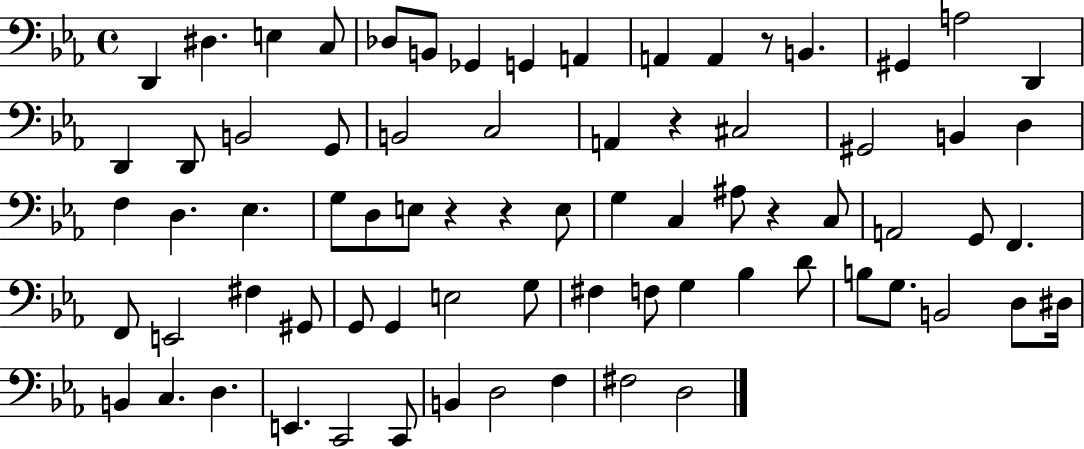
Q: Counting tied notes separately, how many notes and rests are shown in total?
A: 74